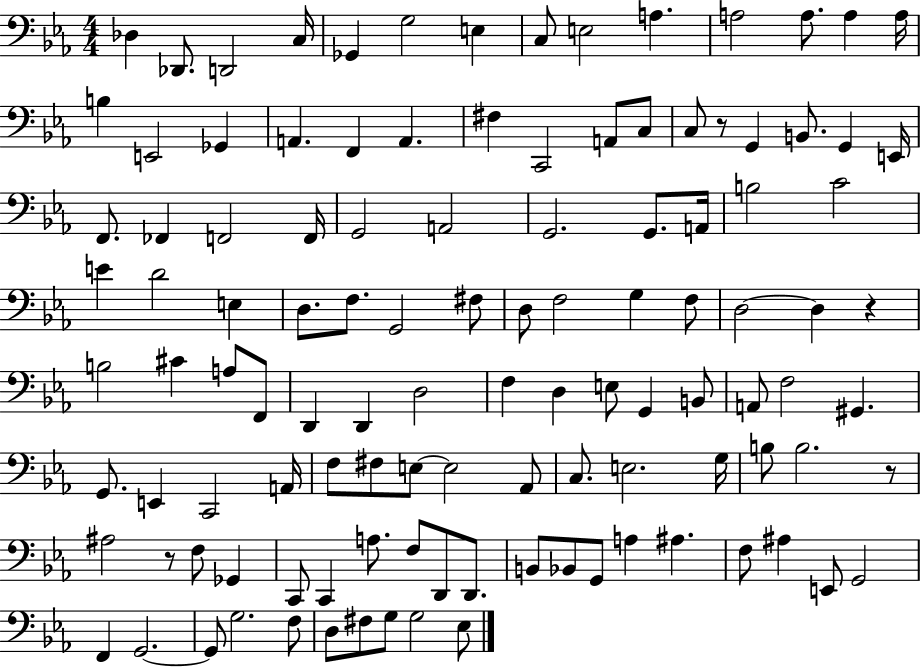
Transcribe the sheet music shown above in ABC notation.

X:1
T:
M:4/4
L:1/8
K:Eb clef=bass
_D,2 _D,,3/2 =D,,4 C,/2 | _G,,2 =G,4 =E,2 | C, =E,4 =A,3 | =A,4 =A,3/2 =A,2 =A,/2 |
=B,2 =E,,4 _G,,2 | =A,,3 F,,2 =A,,3 | ^F,2 C,,4 =A,, C, | C, z G,,2 =B,,3/2 G,,2 =E,,/2 |
F,,3/2 _F,,2 =F,,4 =F,,/2 | G,,4 =A,,4 | G,,6 G,,3/2 =A,,/2 | =B,4 C4 |
=E2 D4 =E,2 | D,3/2 F,3/2 G,,4 ^F, | D, F,4 G,2 F, | D,4- D,2 z2 |
=B,4 ^C2 =A, F,, | D,,2 D,,2 D,4 | F,2 D,2 =E, G,,2 =B,, | =A,, F,4 ^G,,3 |
G,,3/2 =E,,2 C,,4 =A,,/2 | F, ^F, =E,- =E,4 A,, | C,3/2 =E,6 G,/2 | =B, =B,6 z |
^A,4 z F, _G,,2 | C,, C,,2 =A,3/2 F, D,, D,,3/2 | =B,, _B,, G,, =A,2 ^A,3 | F, ^A,2 =E,, G,,4 |
F,,2 G,,6- | G,, G,6 F, | D, ^F, G, G,4 E, |]